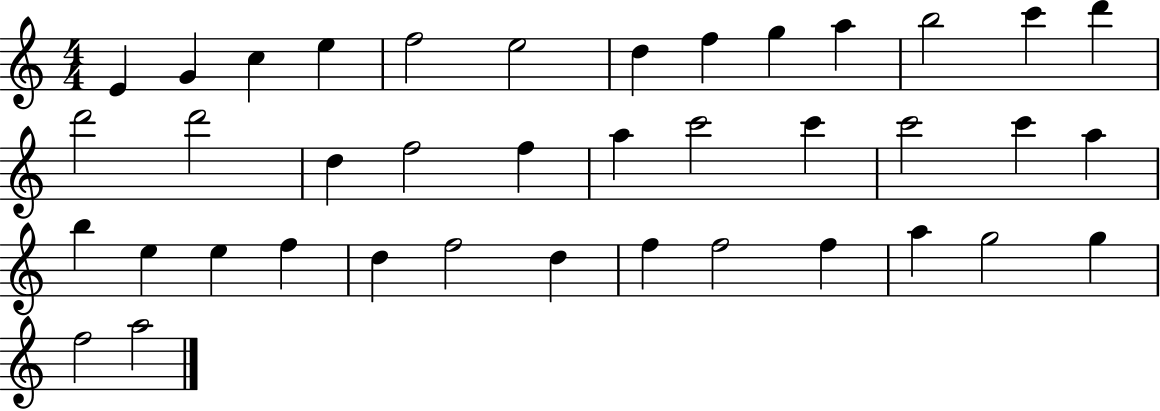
{
  \clef treble
  \numericTimeSignature
  \time 4/4
  \key c \major
  e'4 g'4 c''4 e''4 | f''2 e''2 | d''4 f''4 g''4 a''4 | b''2 c'''4 d'''4 | \break d'''2 d'''2 | d''4 f''2 f''4 | a''4 c'''2 c'''4 | c'''2 c'''4 a''4 | \break b''4 e''4 e''4 f''4 | d''4 f''2 d''4 | f''4 f''2 f''4 | a''4 g''2 g''4 | \break f''2 a''2 | \bar "|."
}